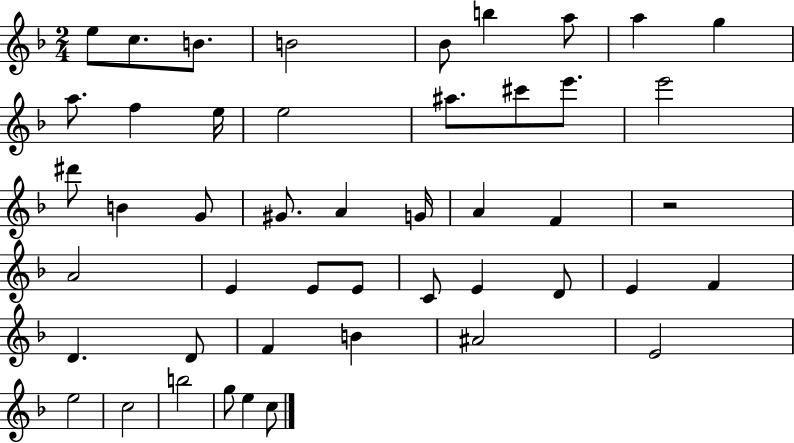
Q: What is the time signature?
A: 2/4